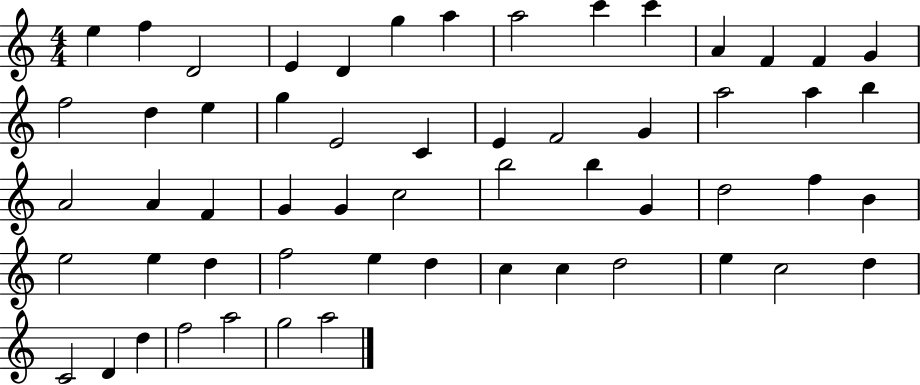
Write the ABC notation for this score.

X:1
T:
M:4/4
L:1/8
K:C
e2 f2 D4 | E2 D2 g2 a2 | a4 c'2 c'2 | A2 F2 F2 G2 |
f4 d2 e2 | g2 E4 C2 | E2 F4 G2 | a4 a2 b2 |
A4 A2 F2 | G2 G2 c4 | b4 b2 G2 | d4 f2 B2 |
e4 e2 d2 | f4 e2 d2 | c2 c2 d4 | e2 c4 d2 |
C4 D2 d2 | f4 a4 | g4 a4 |]